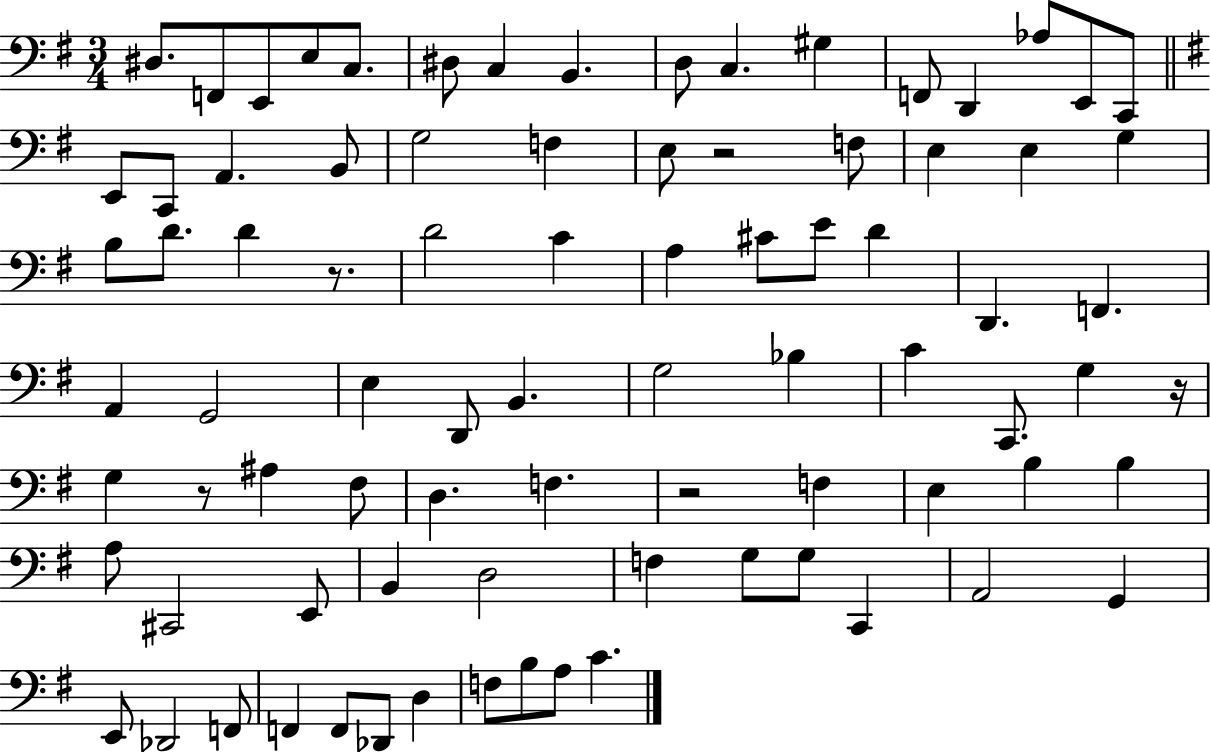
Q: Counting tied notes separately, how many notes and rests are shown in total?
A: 84